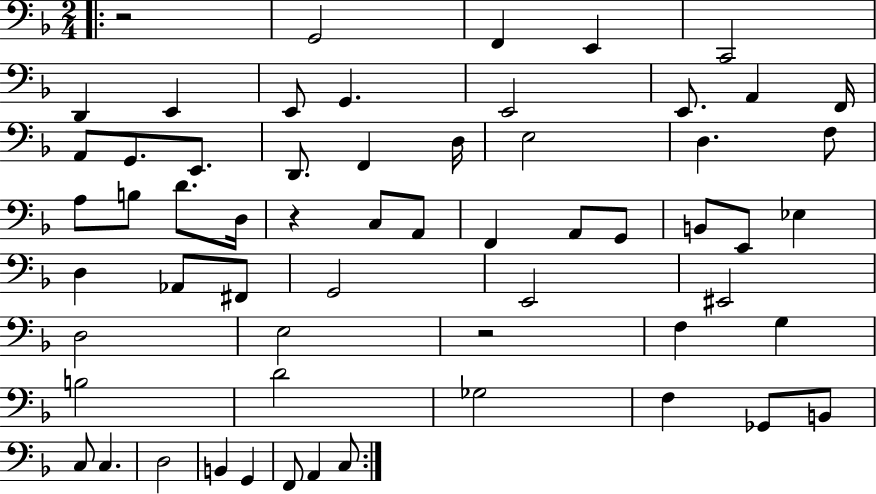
{
  \clef bass
  \numericTimeSignature
  \time 2/4
  \key f \major
  \repeat volta 2 { \bar ".|:" r2 | g,2 | f,4 e,4 | c,2 | \break d,4 e,4 | e,8 g,4. | e,2 | e,8. a,4 f,16 | \break a,8 g,8. e,8. | d,8. f,4 d16 | e2 | d4. f8 | \break a8 b8 d'8. d16 | r4 c8 a,8 | f,4 a,8 g,8 | b,8 e,8 ees4 | \break d4 aes,8 fis,8 | g,2 | e,2 | eis,2 | \break d2 | e2 | r2 | f4 g4 | \break b2 | d'2 | ges2 | f4 ges,8 b,8 | \break c8 c4. | d2 | b,4 g,4 | f,8 a,4 c8 | \break }
}